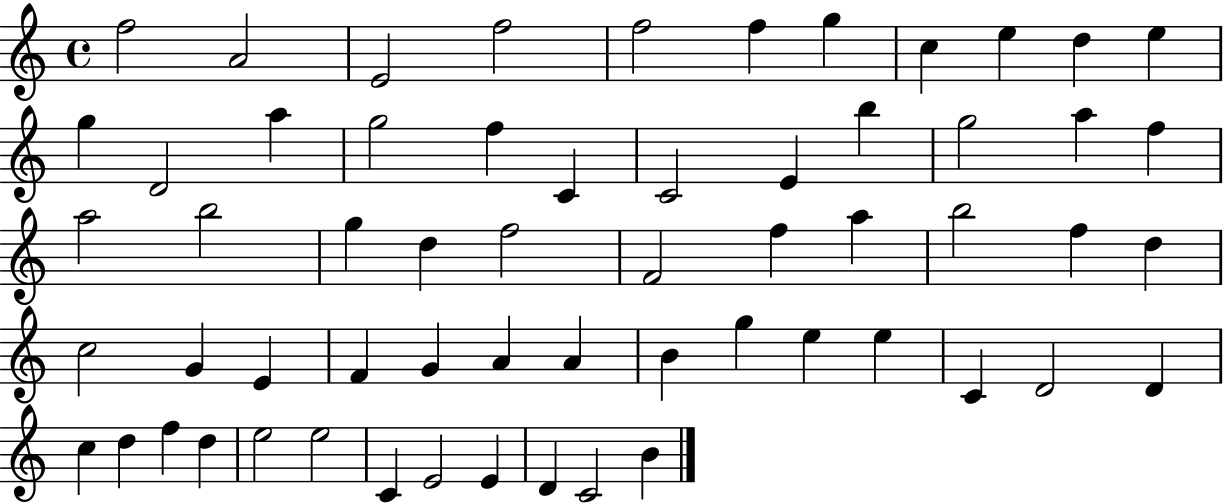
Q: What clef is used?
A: treble